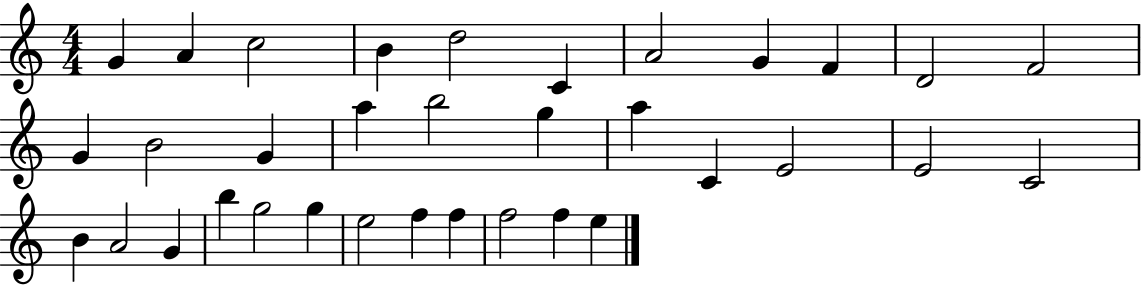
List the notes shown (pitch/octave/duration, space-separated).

G4/q A4/q C5/h B4/q D5/h C4/q A4/h G4/q F4/q D4/h F4/h G4/q B4/h G4/q A5/q B5/h G5/q A5/q C4/q E4/h E4/h C4/h B4/q A4/h G4/q B5/q G5/h G5/q E5/h F5/q F5/q F5/h F5/q E5/q